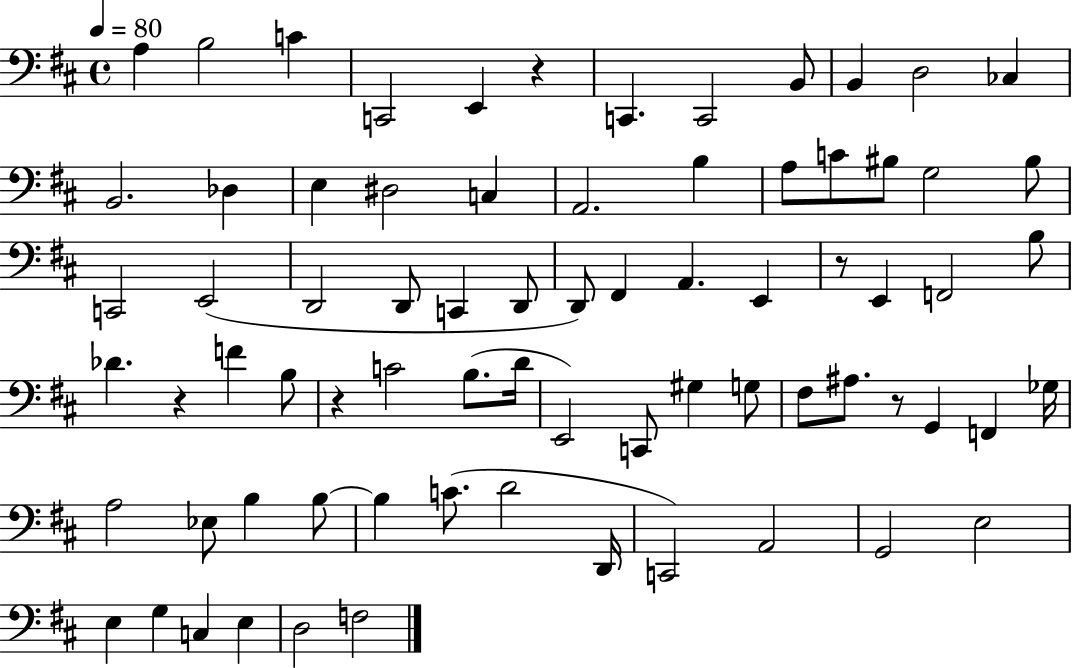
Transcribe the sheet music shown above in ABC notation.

X:1
T:
M:C
L:1/8
Q:1/4=80
K:D clef=bass
A,2 B,4 =C2 | =C,,4 E,,2 z2 | =C,,3 =C,,4 B,, | B,,2 D,4 _C,2 |
B,,6 _D,2 | E,2 ^D,4 =C,2 | A,,6 B,2 | A, =C ^B, G,4 ^B, |
=C,,4 (E,,4 | D,,4 D,, =C,,2 D,, | D,,) F,,2 A,,3 E,,2 | z E,,2 =F,,4 B, |
_D3 z2 =F2 B, | z2 =C4 (B,3/2 D/2 | E,,4) =C,, ^G,2 =G, | F, ^A,3/2 z G,,2 =F,,2 _G,/2 |
A,4 _E, B,2 B,- | B,2 (=C3/2 D4 D,,/2 | =C,,4) A,,4 | G,,4 E,4 |
E,2 G,2 =C,2 E,2 | D,4 =F,4 |]